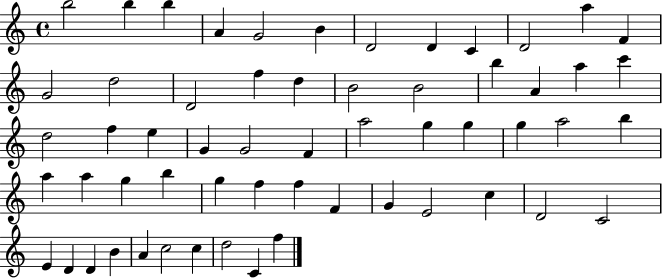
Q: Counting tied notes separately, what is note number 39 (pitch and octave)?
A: B5